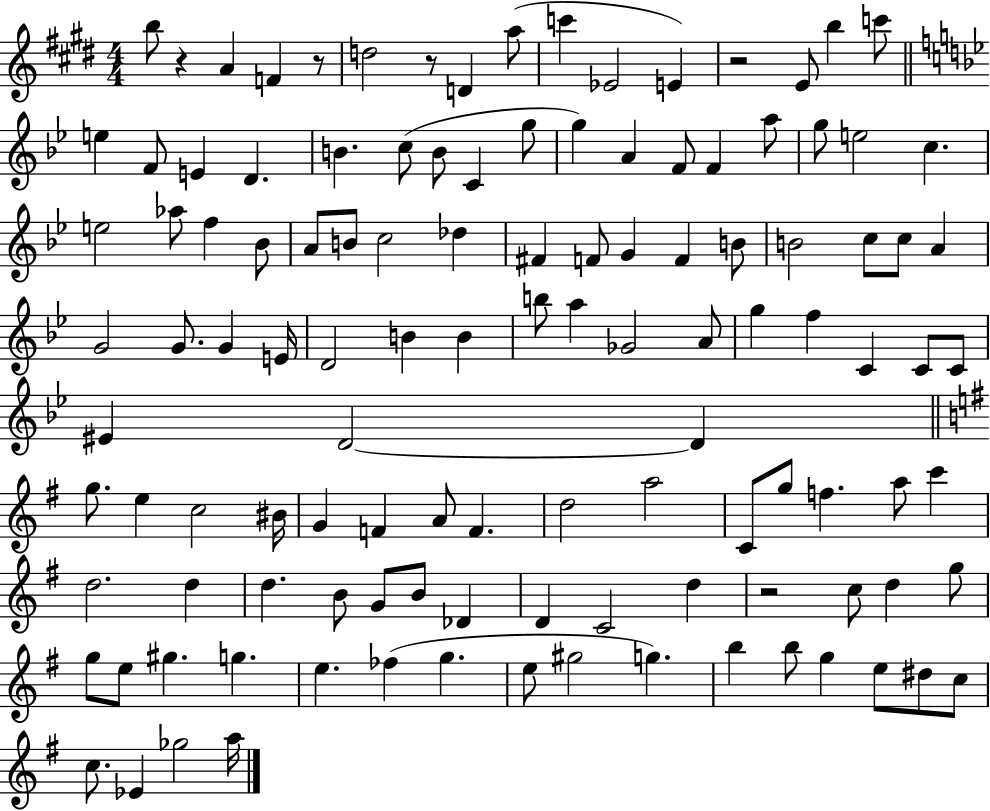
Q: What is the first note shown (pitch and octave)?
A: B5